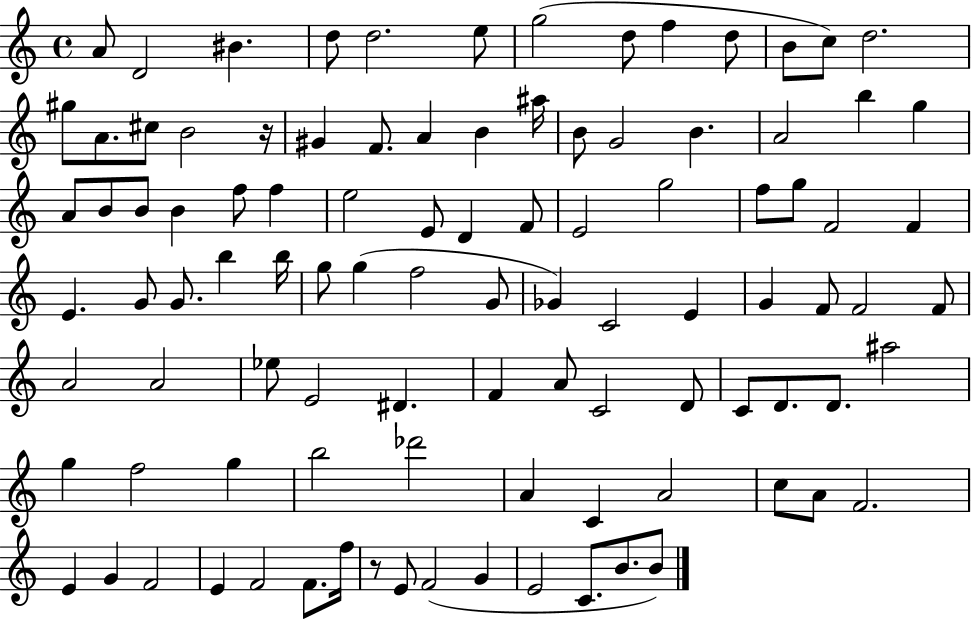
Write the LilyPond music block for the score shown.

{
  \clef treble
  \time 4/4
  \defaultTimeSignature
  \key c \major
  a'8 d'2 bis'4. | d''8 d''2. e''8 | g''2( d''8 f''4 d''8 | b'8 c''8) d''2. | \break gis''8 a'8. cis''8 b'2 r16 | gis'4 f'8. a'4 b'4 ais''16 | b'8 g'2 b'4. | a'2 b''4 g''4 | \break a'8 b'8 b'8 b'4 f''8 f''4 | e''2 e'8 d'4 f'8 | e'2 g''2 | f''8 g''8 f'2 f'4 | \break e'4. g'8 g'8. b''4 b''16 | g''8 g''4( f''2 g'8 | ges'4) c'2 e'4 | g'4 f'8 f'2 f'8 | \break a'2 a'2 | ees''8 e'2 dis'4. | f'4 a'8 c'2 d'8 | c'8 d'8. d'8. ais''2 | \break g''4 f''2 g''4 | b''2 des'''2 | a'4 c'4 a'2 | c''8 a'8 f'2. | \break e'4 g'4 f'2 | e'4 f'2 f'8. f''16 | r8 e'8 f'2( g'4 | e'2 c'8. b'8. b'8) | \break \bar "|."
}